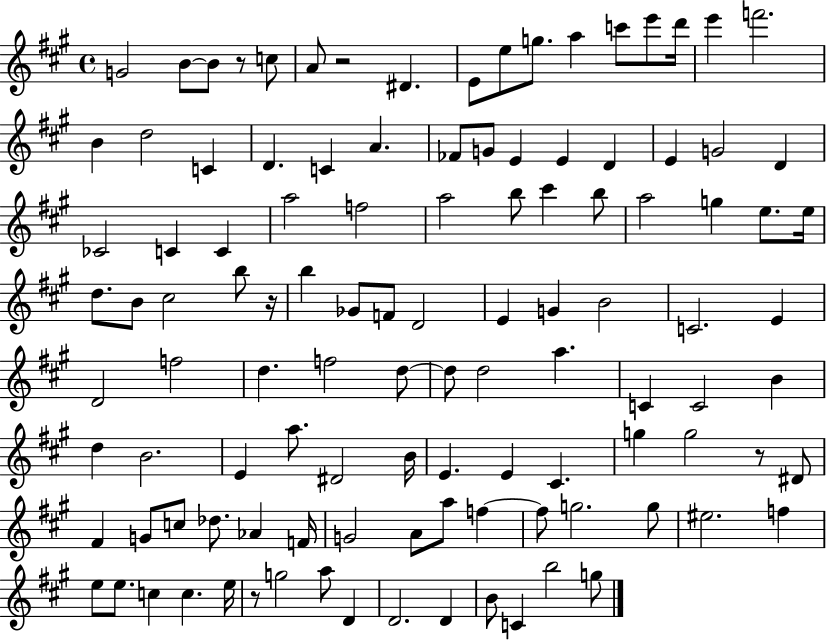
{
  \clef treble
  \time 4/4
  \defaultTimeSignature
  \key a \major
  g'2 b'8~ b'8 r8 c''8 | a'8 r2 dis'4. | e'8 e''8 g''8. a''4 c'''8 e'''8 d'''16 | e'''4 f'''2. | \break b'4 d''2 c'4 | d'4. c'4 a'4. | fes'8 g'8 e'4 e'4 d'4 | e'4 g'2 d'4 | \break ces'2 c'4 c'4 | a''2 f''2 | a''2 b''8 cis'''4 b''8 | a''2 g''4 e''8. e''16 | \break d''8. b'8 cis''2 b''8 r16 | b''4 ges'8 f'8 d'2 | e'4 g'4 b'2 | c'2. e'4 | \break d'2 f''2 | d''4. f''2 d''8~ | d''8 d''2 a''4. | c'4 c'2 b'4 | \break d''4 b'2. | e'4 a''8. dis'2 b'16 | e'4. e'4 cis'4. | g''4 g''2 r8 dis'8 | \break fis'4 g'8 c''8 des''8. aes'4 f'16 | g'2 a'8 a''8 f''4~ | f''8 g''2. g''8 | eis''2. f''4 | \break e''8 e''8. c''4 c''4. e''16 | r8 g''2 a''8 d'4 | d'2. d'4 | b'8 c'4 b''2 g''8 | \break \bar "|."
}